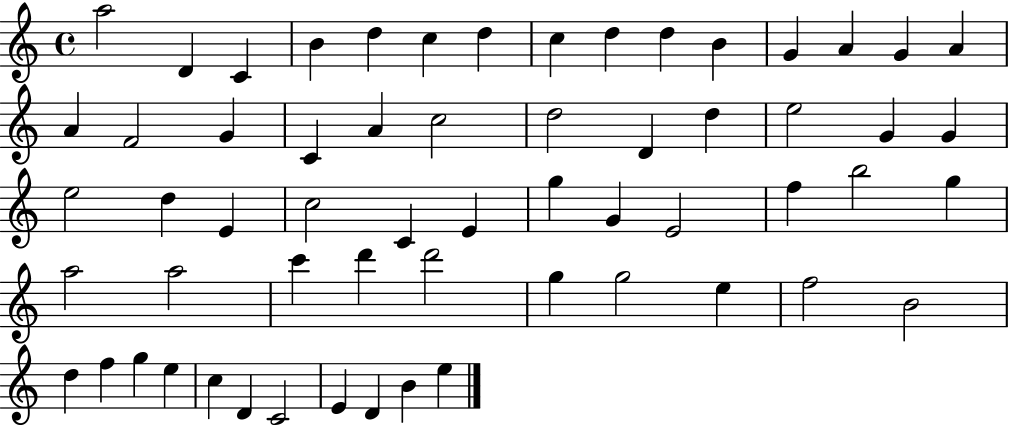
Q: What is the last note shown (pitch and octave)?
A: E5